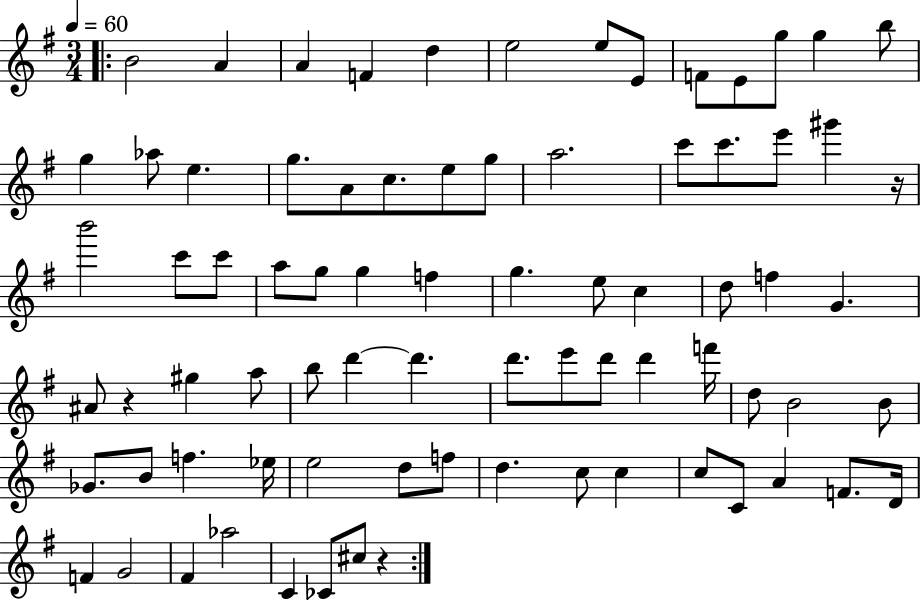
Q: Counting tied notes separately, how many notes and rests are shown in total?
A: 78